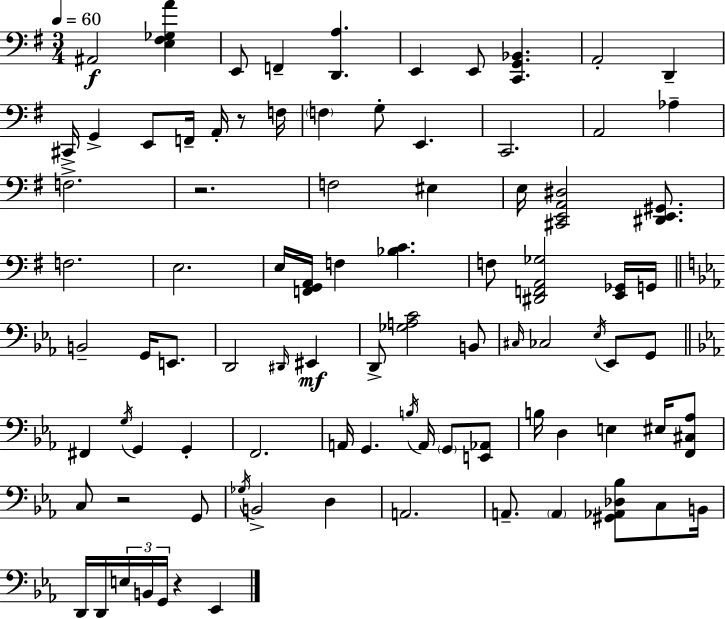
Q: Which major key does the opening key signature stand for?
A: G major